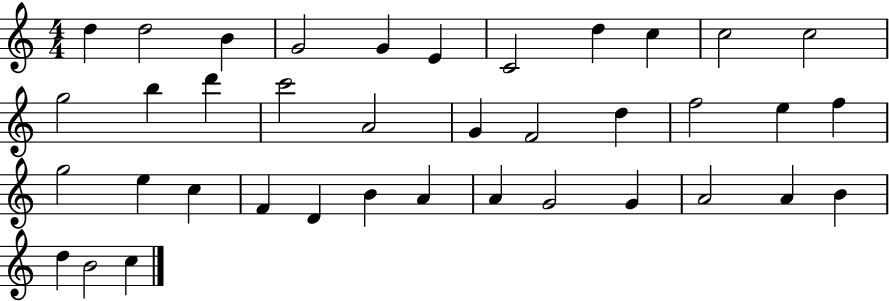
D5/q D5/h B4/q G4/h G4/q E4/q C4/h D5/q C5/q C5/h C5/h G5/h B5/q D6/q C6/h A4/h G4/q F4/h D5/q F5/h E5/q F5/q G5/h E5/q C5/q F4/q D4/q B4/q A4/q A4/q G4/h G4/q A4/h A4/q B4/q D5/q B4/h C5/q